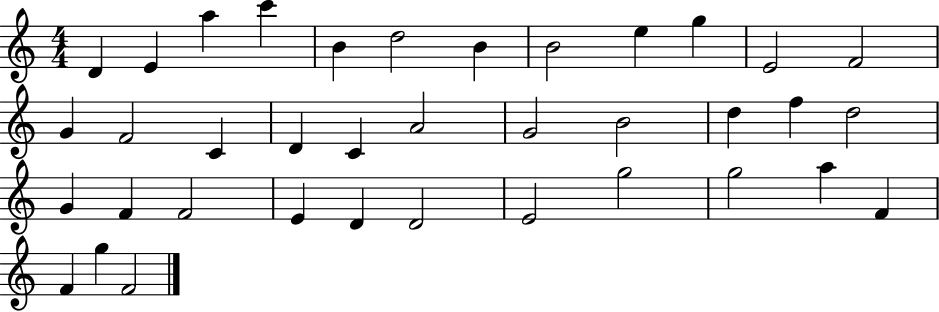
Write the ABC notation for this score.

X:1
T:
M:4/4
L:1/8
K:C
D2 E2 a2 c'2 | B2 d4 B2 | B4 e2 g2 | E4 F4 |
G2 F4 C2 | D2 C2 A4 | G4 B4 | d2 f2 d4 |
G2 F2 F4 | E2 D2 D4 | E4 g4 | g4 a2 F2 |
F2 g2 F4 |]